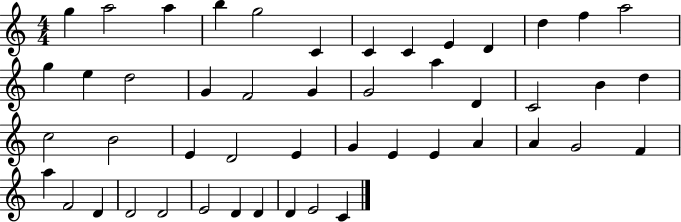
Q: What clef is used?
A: treble